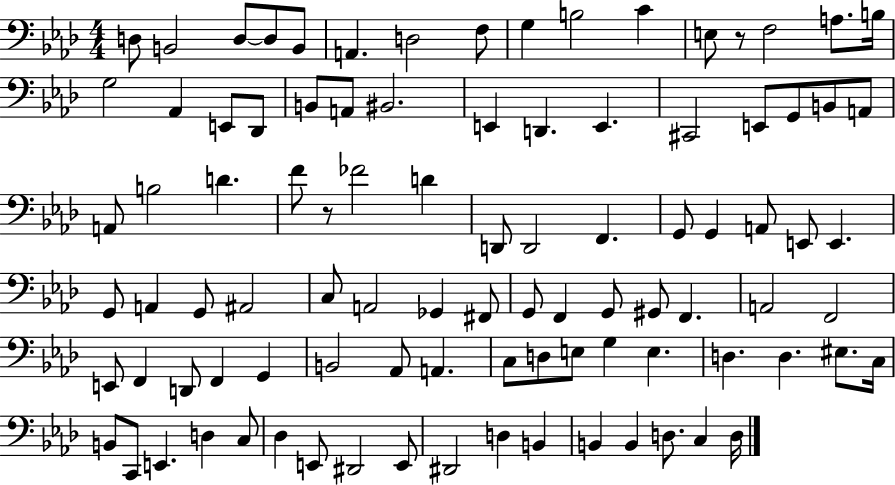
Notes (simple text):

D3/e B2/h D3/e D3/e B2/e A2/q. D3/h F3/e G3/q B3/h C4/q E3/e R/e F3/h A3/e. B3/s G3/h Ab2/q E2/e Db2/e B2/e A2/e B#2/h. E2/q D2/q. E2/q. C#2/h E2/e G2/e B2/e A2/e A2/e B3/h D4/q. F4/e R/e Fb4/h D4/q D2/e D2/h F2/q. G2/e G2/q A2/e E2/e E2/q. G2/e A2/q G2/e A#2/h C3/e A2/h Gb2/q F#2/e G2/e F2/q G2/e G#2/e F2/q. A2/h F2/h E2/e F2/q D2/e F2/q G2/q B2/h Ab2/e A2/q. C3/e D3/e E3/e G3/q E3/q. D3/q. D3/q. E#3/e. C3/s B2/e C2/e E2/q. D3/q C3/e Db3/q E2/e D#2/h E2/e D#2/h D3/q B2/q B2/q B2/q D3/e. C3/q D3/s